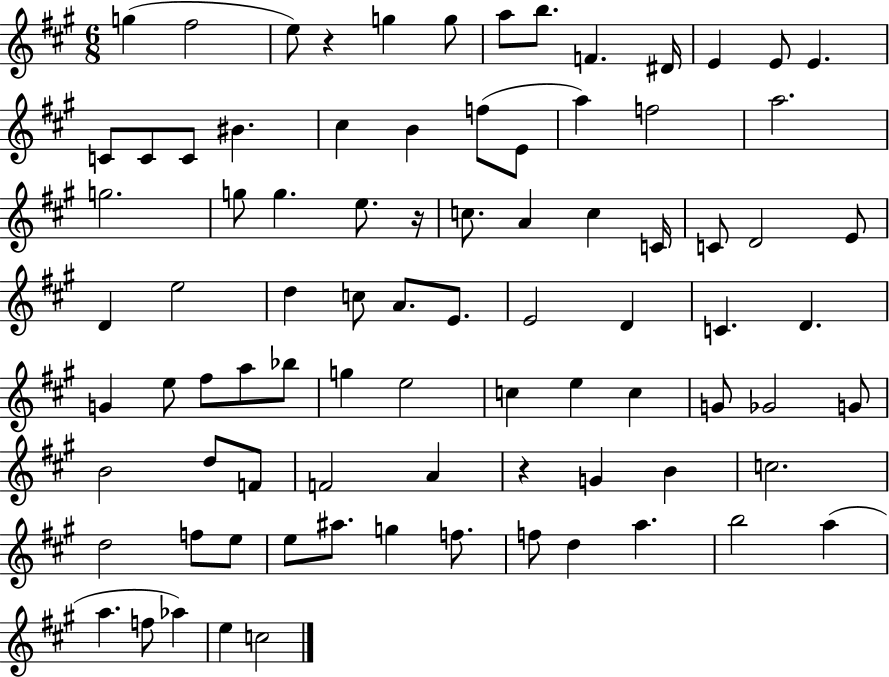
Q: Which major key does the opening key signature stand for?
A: A major